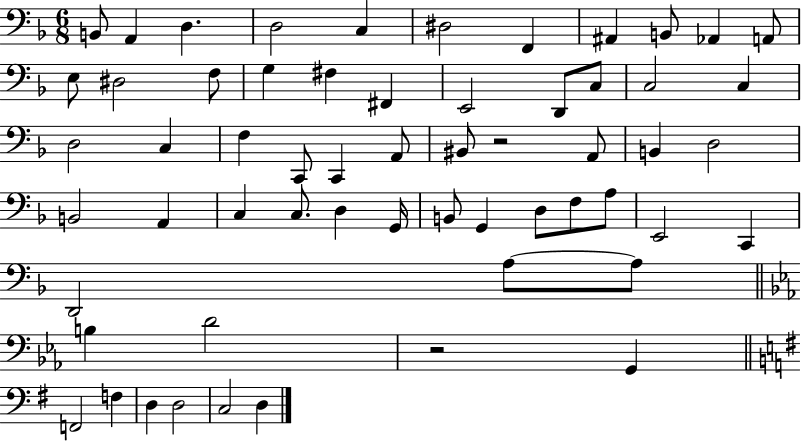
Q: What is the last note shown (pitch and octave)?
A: D3